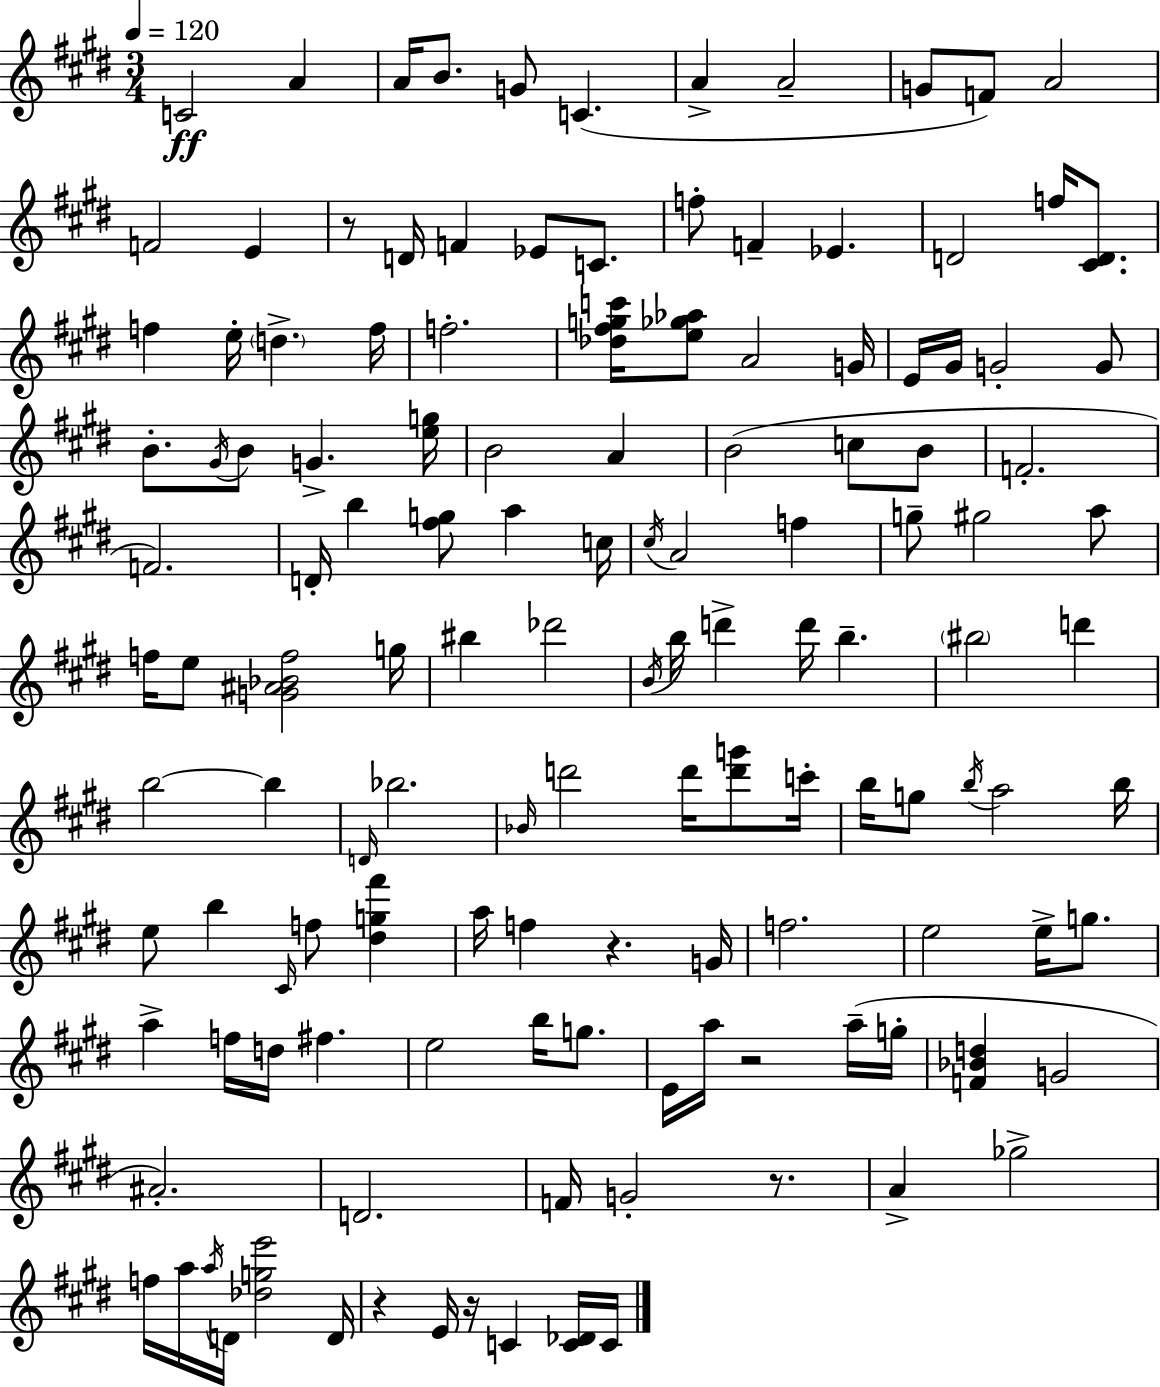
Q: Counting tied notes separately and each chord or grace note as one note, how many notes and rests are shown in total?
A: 133